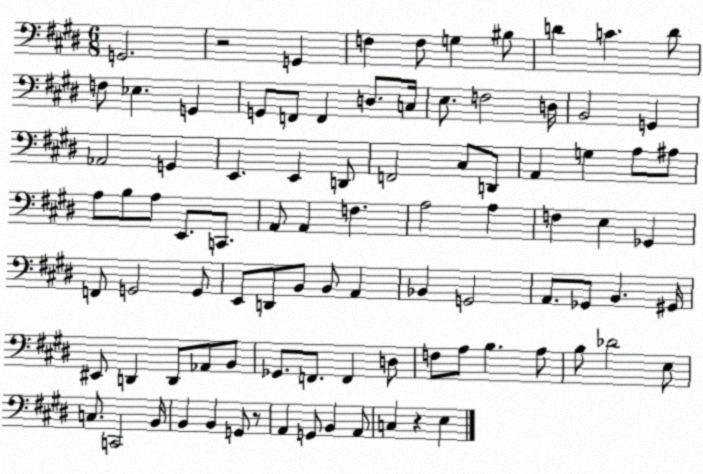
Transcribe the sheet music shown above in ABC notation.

X:1
T:
M:6/8
L:1/8
K:E clef=bass
=G,,6 | z4 =G,,2 | =F,2 =F, =G,2 ^B, | =D2 =C3 =D |
=F, _E,3 =G,,2 | =G,, =F,, =F,,2 =D,3/2 =C,/2 | E,3/2 =F,4 =D,/2 | B,,4 =G,,2 |
_A,,4 =G,,2 | E,,3 E,,2 =D,, | =F,,4 C, =D,, | A,,2 =G,2 A, ^A, |
A, B, A, E,,3/2 =C,,3/2 | A,, A,,2 =F,3 | A,4 A,2 | =F,2 E,2 _G,,2 |
=F,, =G,,4 =G,, | E,, =D,, B,, B,, A,,2 | _B,,2 =G,,4 | A,,3/2 _G,, B,,3 ^G,,/2 |
^E,, =D,,2 =D,, _A,, B,, | _G,,3/2 =F,,3/2 =F,,2 =D, | =F, A, B,3 A, | B, _D4 E, |
=C,3/2 =C,,4 B,,/2 | B,,2 B,,2 =G,, z | A,,2 =G,, B,,2 A,, | =C,2 z2 E,2 |]